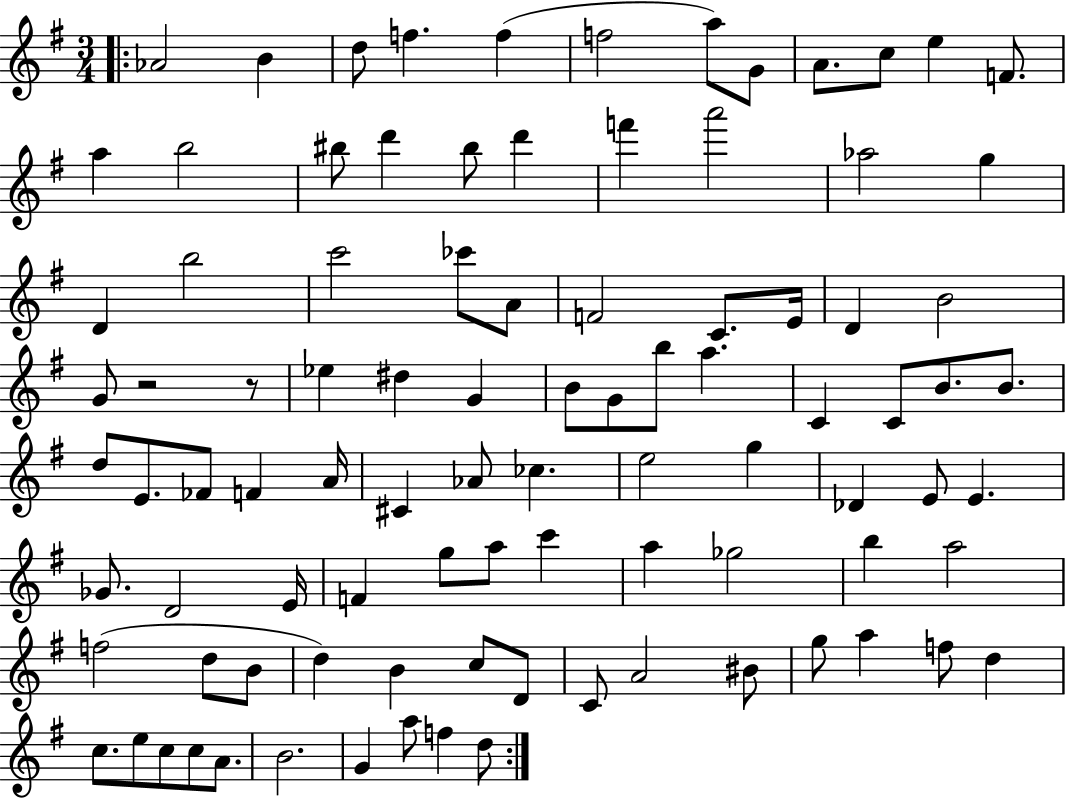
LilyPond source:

{
  \clef treble
  \numericTimeSignature
  \time 3/4
  \key g \major
  \repeat volta 2 { \bar ".|:" aes'2 b'4 | d''8 f''4. f''4( | f''2 a''8) g'8 | a'8. c''8 e''4 f'8. | \break a''4 b''2 | bis''8 d'''4 bis''8 d'''4 | f'''4 a'''2 | aes''2 g''4 | \break d'4 b''2 | c'''2 ces'''8 a'8 | f'2 c'8. e'16 | d'4 b'2 | \break g'8 r2 r8 | ees''4 dis''4 g'4 | b'8 g'8 b''8 a''4. | c'4 c'8 b'8. b'8. | \break d''8 e'8. fes'8 f'4 a'16 | cis'4 aes'8 ces''4. | e''2 g''4 | des'4 e'8 e'4. | \break ges'8. d'2 e'16 | f'4 g''8 a''8 c'''4 | a''4 ges''2 | b''4 a''2 | \break f''2( d''8 b'8 | d''4) b'4 c''8 d'8 | c'8 a'2 bis'8 | g''8 a''4 f''8 d''4 | \break c''8. e''8 c''8 c''8 a'8. | b'2. | g'4 a''8 f''4 d''8 | }
}